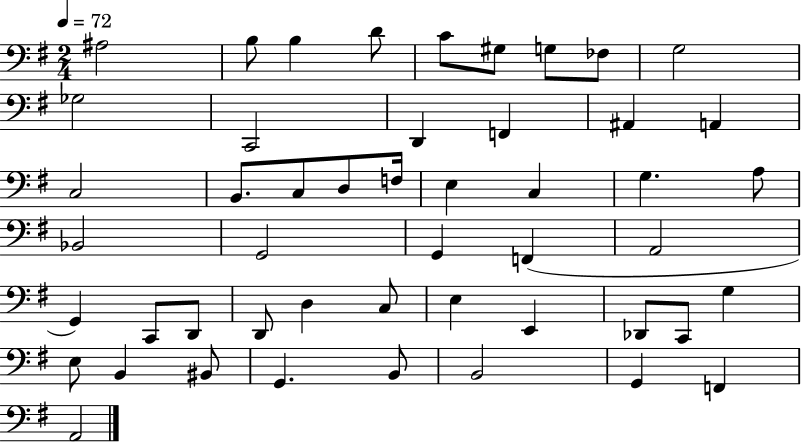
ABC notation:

X:1
T:
M:2/4
L:1/8
Q:1/4=72
K:G clef=bass
^A,4 | B, B,2 D | C ^G, =G, _F, | G,4 |
_G,4 | C,,4 | D,,2 =F,,2 | ^A,,2 =A,,2 |
C,4 | B,,3/2 C, D, =F,/2 | E,2 C,2 | G,3 A, |
_B,,4 | G,,4 | G,,2 (=F,,2 | A,,4 |
G,,2) C,, D,, | D,, D,2 C, | E,2 E,,2 | _D,, C,, G,2 |
E, B,,2 ^B,, | G,,3 B,, | B,,4 | G,,2 =F,,2 |
A,,4 |]